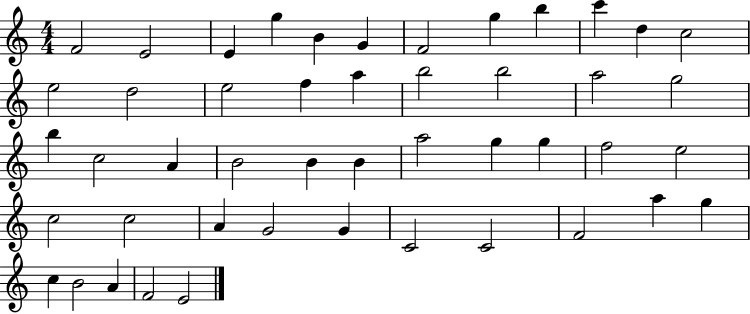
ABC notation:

X:1
T:
M:4/4
L:1/8
K:C
F4 E4 | E2 g2 B2 G2 | F4 g2 b2 | c'2 d2 c4 |
e4 d4 | e4 f2 a2 | b4 b4 | a4 g4 |
b2 c4 A2 | B4 B2 B2 | a4 g2 g2 | f4 e4 |
c4 c4 | A2 G4 G2 | C4 C4 | F4 a2 g2 |
c2 B4 A2 | F4 E4 |]